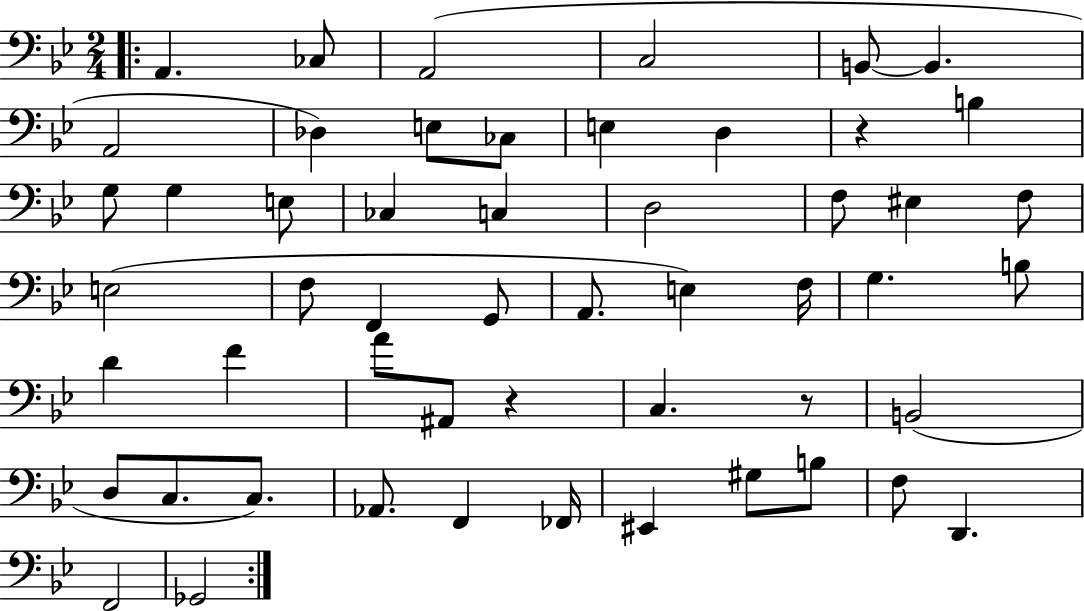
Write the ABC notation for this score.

X:1
T:
M:2/4
L:1/8
K:Bb clef=bass
|: A,,3 _C, | (A,,4 | C,4 | =B,,- =B,,3 |
A,,4 | _D,2) =E, _C, | =E,2 D,2 | z2 =B,2 |
G, G,2 =E, | _C,2 =C,2 | D,4 | F, ^E,2 F, |
(=E,4 | F, F,,2 G,, | A,,3/2 =E,2) F,/2 | G,3 =B, |
D2 F2 | A ^A,, z2 | C,3 z | (=B,,4 |
D, C,3/2 C,3/2) | _A,,3/2 F,,2 _F,,/2 | ^E,,2 ^G, =B, | F, D,,3 |
F,,4 | _G,,4 :|